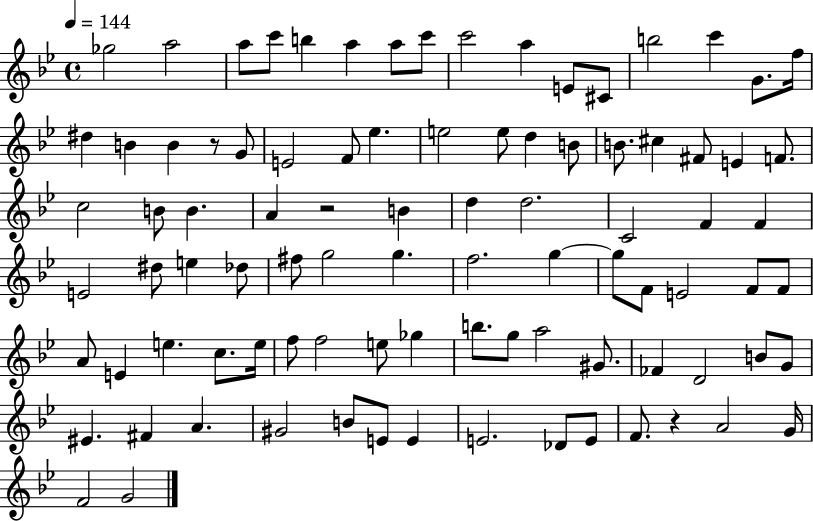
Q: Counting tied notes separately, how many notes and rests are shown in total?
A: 91